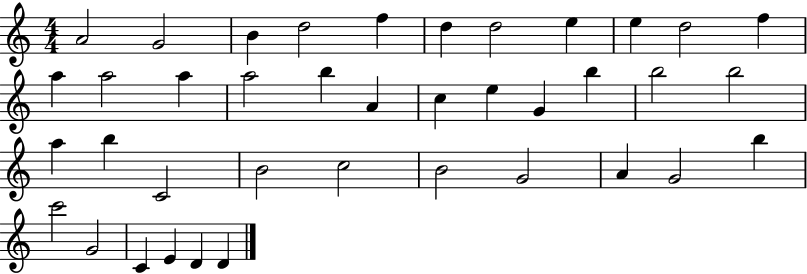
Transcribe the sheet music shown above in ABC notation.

X:1
T:
M:4/4
L:1/8
K:C
A4 G4 | B2 d4 f2 | d2 d4 e2 | e2 d4 f2 |
a2 a4 a2 | a4 b2 A2 | c2 e2 G2 b2 | b4 b4 |
a2 b2 C4 | B4 c4 | B4 G4 | A2 G4 b2 |
c'4 G4 | C2 E2 D2 D2 |]